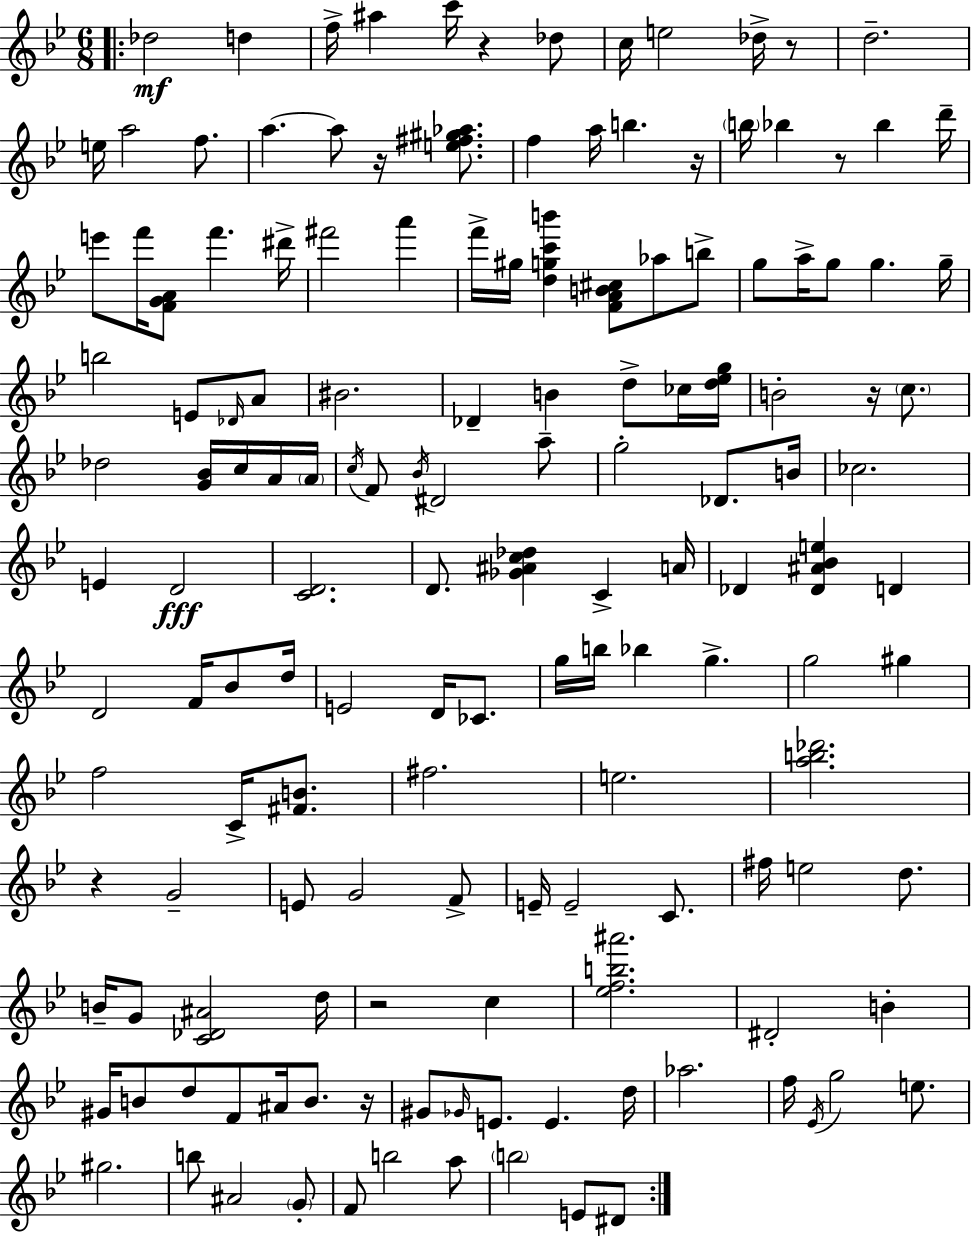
{
  \clef treble
  \numericTimeSignature
  \time 6/8
  \key bes \major
  \repeat volta 2 { \bar ".|:" des''2\mf d''4 | f''16-> ais''4 c'''16 r4 des''8 | c''16 e''2 des''16-> r8 | d''2.-- | \break e''16 a''2 f''8. | a''4.~ a''8 r16 <e'' fis'' gis'' aes''>8. | f''4 a''16 b''4. r16 | \parenthesize b''16 bes''4 r8 bes''4 d'''16-- | \break e'''8 f'''16 <f' g' a'>8 f'''4. dis'''16-> | fis'''2 a'''4 | f'''16-> gis''16 <d'' g'' c''' b'''>4 <f' a' b' cis''>8 aes''8 b''8-> | g''8 a''16-> g''8 g''4. g''16-- | \break b''2 e'8 \grace { des'16 } a'8 | bis'2. | des'4-- b'4 d''8-> ces''16 <d'' ees'' g''>16 | b'2-. r16 \parenthesize c''8. | \break des''2 <g' bes'>16 c''16 a'16 \parenthesize a'16 | \acciaccatura { c''16 } f'8 \acciaccatura { bes'16 } dis'2 a''8-- | g''2-. des'8. b'16 | ces''2. | \break e'4 d'2\fff | <c' d'>2. | d'8. <ges' ais' c'' des''>4 c'4-> a'16 | des'4 <des' ais' bes' e''>4 d'4 | \break d'2 f'16 bes'8 d''16 | e'2 d'16 ces'8. | g''16 b''16 bes''4 g''4.-> | g''2 gis''4 | \break f''2 c'16-> <fis' b'>8. | fis''2. | e''2. | <a'' b'' des'''>2. | \break r4 g'2-- | e'8 g'2 f'8-> | e'16-- e'2-- c'8. | fis''16 e''2 d''8. | \break b'16-- g'8 <c' des' ais'>2 d''16 | r2 c''4 | <ees'' f'' b'' ais'''>2. | dis'2-. b'4-. | \break gis'16 b'8 d''8 f'8 ais'16 b'8. r16 | gis'8 \grace { ges'16 } e'8. e'4. d''16 | aes''2. | f''16 \acciaccatura { ees'16 } g''2 e''8. | \break gis''2. | b''8 ais'2 \parenthesize g'8-. | f'8 b''2 a''8 | \parenthesize b''2 e'8 dis'8 | \break }
}